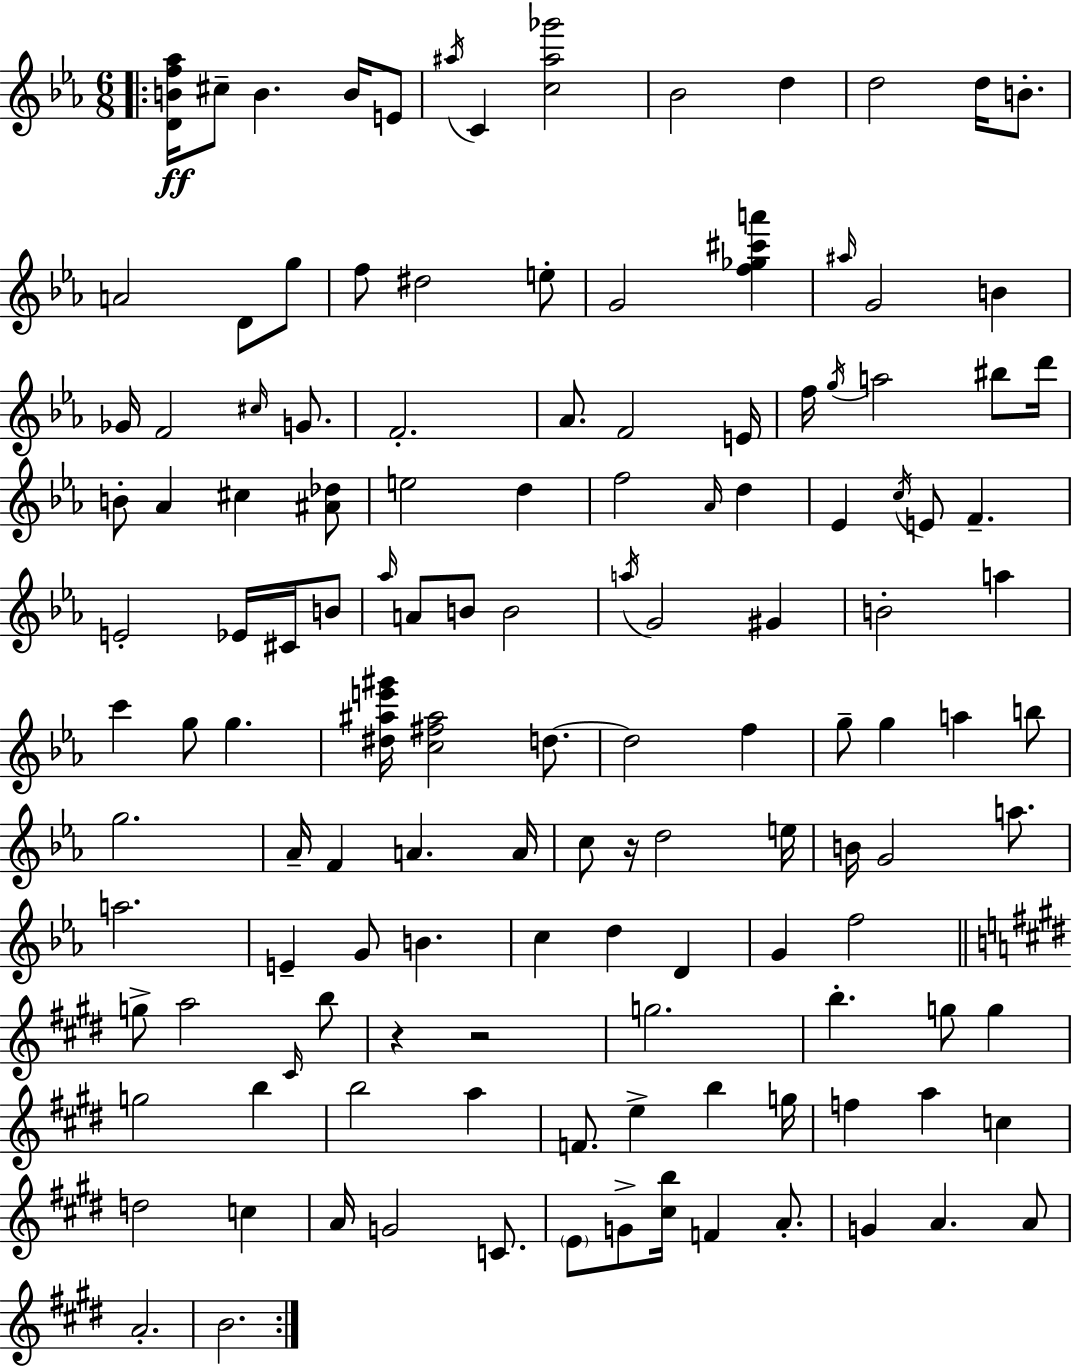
[D4,B4,F5,Ab5]/s C#5/e B4/q. B4/s E4/e {A#5/s} C4/q [C5,A#5,Gb6]/h Bb4/h D5/q D5/h D5/s B4/e. A4/h D4/e G5/e F5/e D#5/h E5/e G4/h [F5,Gb5,C#6,A6]/q {A#5/s} G4/h B4/q Gb4/s F4/h {C#5/s} G4/e. F4/h. Ab4/e. F4/h E4/s F5/s {G5/s} A5/h B#5/e D6/s B4/e Ab4/q C#5/q [A#4,Db5]/e E5/h D5/q F5/h {Ab4/s} D5/q Eb4/q {C5/s} E4/e F4/q. E4/h Eb4/s C#4/s B4/e {Ab5/s} A4/e B4/e B4/h {A5/s} G4/h G#4/q B4/h A5/q C6/q G5/e G5/q. [D#5,A#5,E6,G#6]/s [C5,F#5,A#5]/h D5/e. D5/h F5/q G5/e G5/q A5/q B5/e G5/h. Ab4/s F4/q A4/q. A4/s C5/e R/s D5/h E5/s B4/s G4/h A5/e. A5/h. E4/q G4/e B4/q. C5/q D5/q D4/q G4/q F5/h G5/e A5/h {C#4/s} B5/e R/q R/h G5/h. B5/q. G5/e G5/q G5/h B5/q B5/h A5/q F4/e. E5/q B5/q G5/s F5/q A5/q C5/q D5/h C5/q A4/s G4/h C4/e. E4/e G4/e [C#5,B5]/s F4/q A4/e. G4/q A4/q. A4/e A4/h. B4/h.